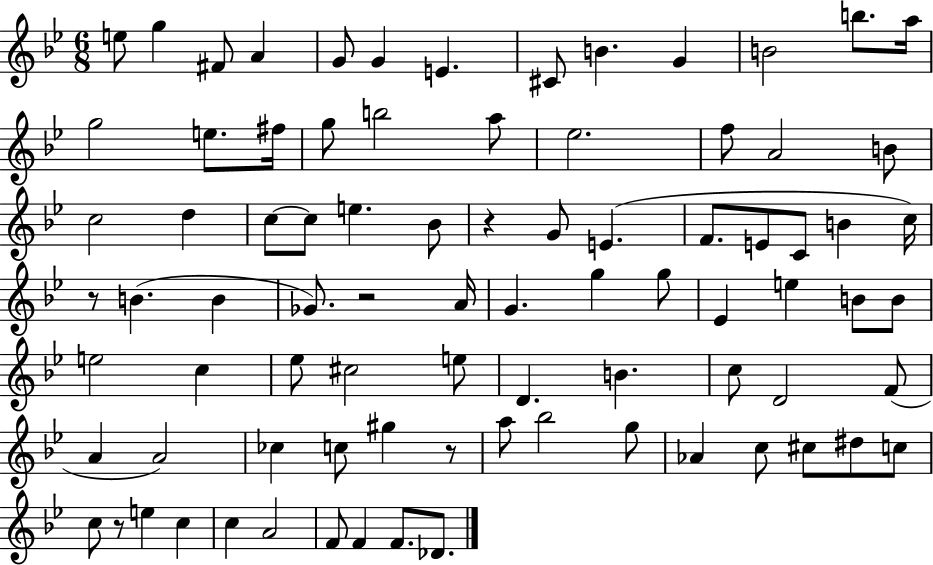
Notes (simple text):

E5/e G5/q F#4/e A4/q G4/e G4/q E4/q. C#4/e B4/q. G4/q B4/h B5/e. A5/s G5/h E5/e. F#5/s G5/e B5/h A5/e Eb5/h. F5/e A4/h B4/e C5/h D5/q C5/e C5/e E5/q. Bb4/e R/q G4/e E4/q. F4/e. E4/e C4/e B4/q C5/s R/e B4/q. B4/q Gb4/e. R/h A4/s G4/q. G5/q G5/e Eb4/q E5/q B4/e B4/e E5/h C5/q Eb5/e C#5/h E5/e D4/q. B4/q. C5/e D4/h F4/e A4/q A4/h Cb5/q C5/e G#5/q R/e A5/e Bb5/h G5/e Ab4/q C5/e C#5/e D#5/e C5/e C5/e R/e E5/q C5/q C5/q A4/h F4/e F4/q F4/e. Db4/e.